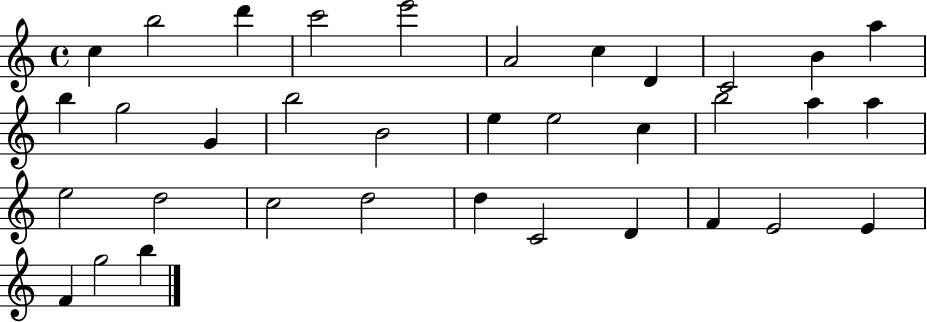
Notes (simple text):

C5/q B5/h D6/q C6/h E6/h A4/h C5/q D4/q C4/h B4/q A5/q B5/q G5/h G4/q B5/h B4/h E5/q E5/h C5/q B5/h A5/q A5/q E5/h D5/h C5/h D5/h D5/q C4/h D4/q F4/q E4/h E4/q F4/q G5/h B5/q